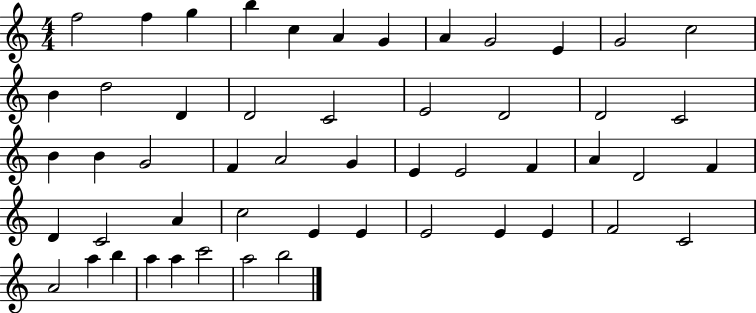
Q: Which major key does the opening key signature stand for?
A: C major